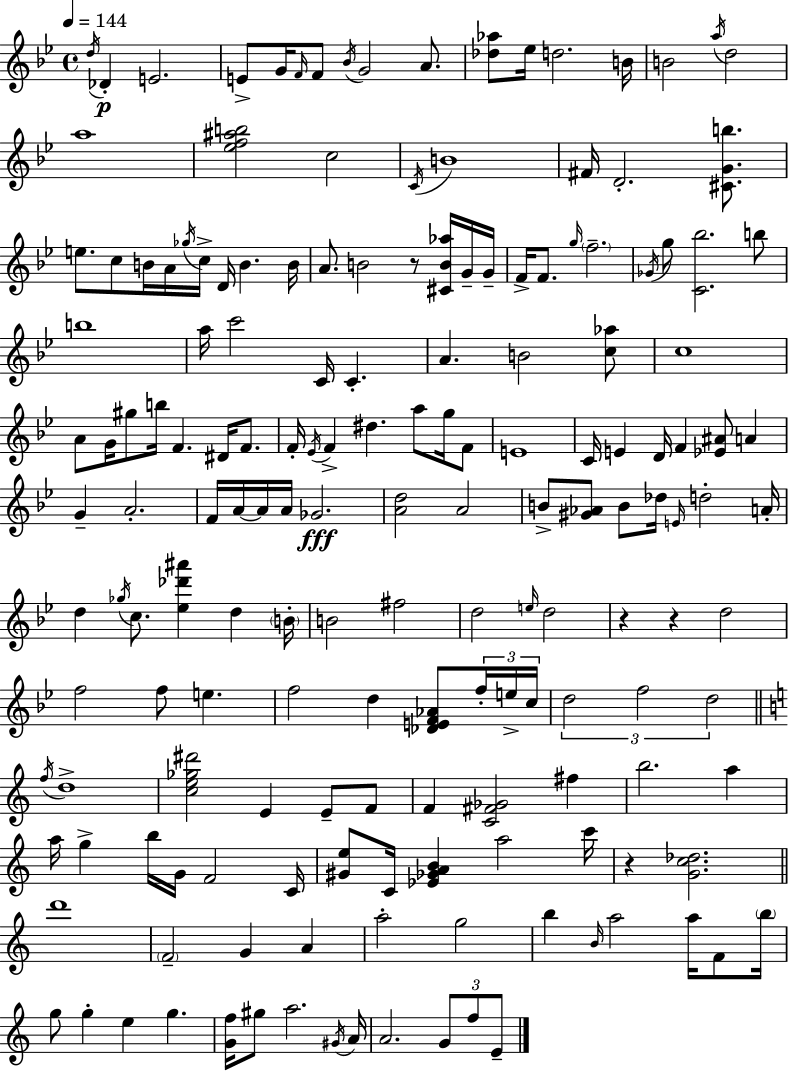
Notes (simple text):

{D5/s} Db4/q E4/h. E4/e G4/s {F4/s} F4/e {Bb4/s} G4/h A4/e. [Db5,Ab5]/e Eb5/s D5/h. B4/s B4/h {A5/s} D5/h A5/w [Eb5,F5,A#5,B5]/h C5/h {C4/s} B4/w F#4/s D4/h. [C#4,G4,B5]/e. E5/e. C5/e B4/s A4/s {Gb5/s} C5/s D4/s B4/q. B4/s A4/e. B4/h R/e [C#4,B4,Ab5]/s G4/s G4/s F4/s F4/e. {G5/s} F5/h. {Gb4/s} G5/e [C4,Bb5]/h. B5/e B5/w A5/s C6/h C4/s C4/q. A4/q. B4/h [C5,Ab5]/e C5/w A4/e G4/s G#5/e B5/s F4/q. D#4/s F4/e. F4/s {Eb4/s} F4/q D#5/q. A5/e G5/s F4/e E4/w C4/s E4/q D4/s F4/q [Eb4,A#4]/e A4/q G4/q A4/h. F4/s A4/s A4/s A4/s Gb4/h. [A4,D5]/h A4/h B4/e [G#4,Ab4]/e B4/e Db5/s {E4/s} D5/h A4/s D5/q {Gb5/s} C5/e. [Eb5,Db6,A#6]/q D5/q B4/s B4/h F#5/h D5/h {E5/s} D5/h R/q R/q D5/h F5/h F5/e E5/q. F5/h D5/q [Db4,E4,F4,Ab4]/e 3(F5/s E5/s C5/s) 3(D5/h F5/h D5/h) {F5/s} D5/w [C5,E5,Gb5,D#6]/h E4/q E4/e F4/e F4/q [C4,F#4,Gb4]/h F#5/q B5/h. A5/q A5/s G5/q B5/s G4/s F4/h C4/s [G#4,E5]/e C4/s [Eb4,Gb4,A4,B4]/q A5/h C6/s R/q [G4,C5,Db5]/h. D6/w F4/h G4/q A4/q A5/h G5/h B5/q {B4/s} A5/h A5/s F4/e B5/s G5/e G5/q E5/q G5/q. [G4,F5]/s G#5/e A5/h. {G#4/s} A4/s A4/h. 3(G4/e F5/e E4/e)